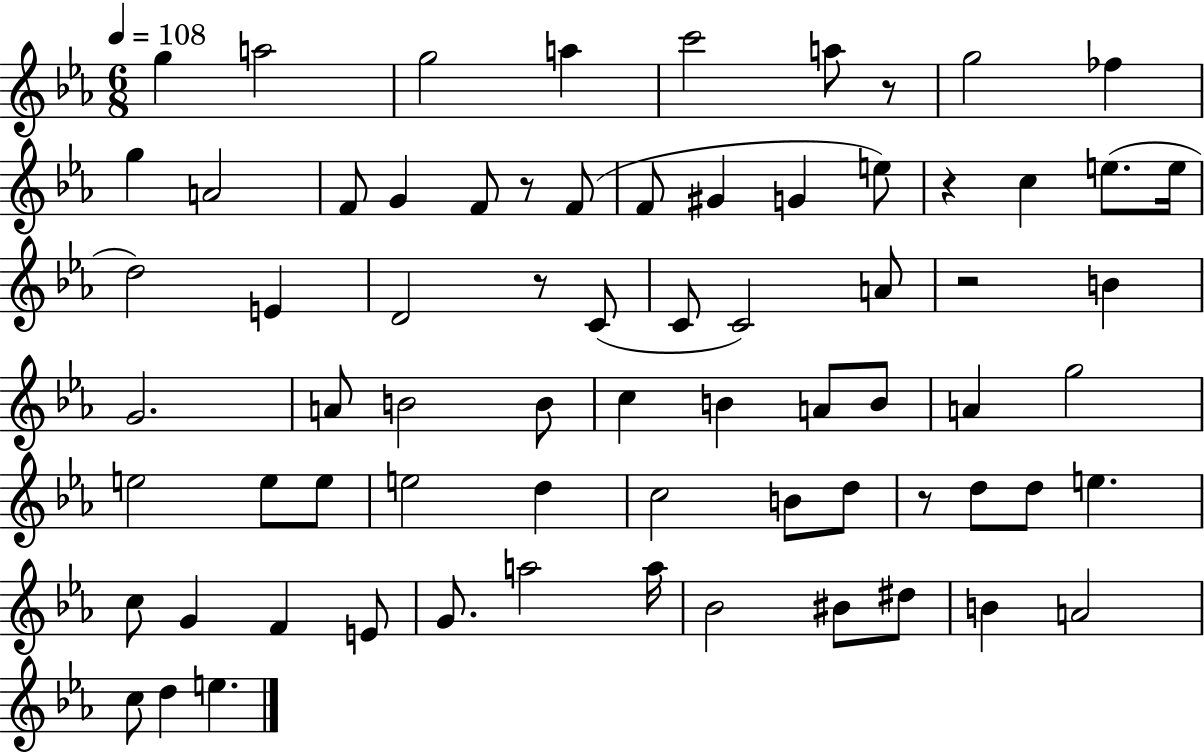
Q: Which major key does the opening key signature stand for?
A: Eb major